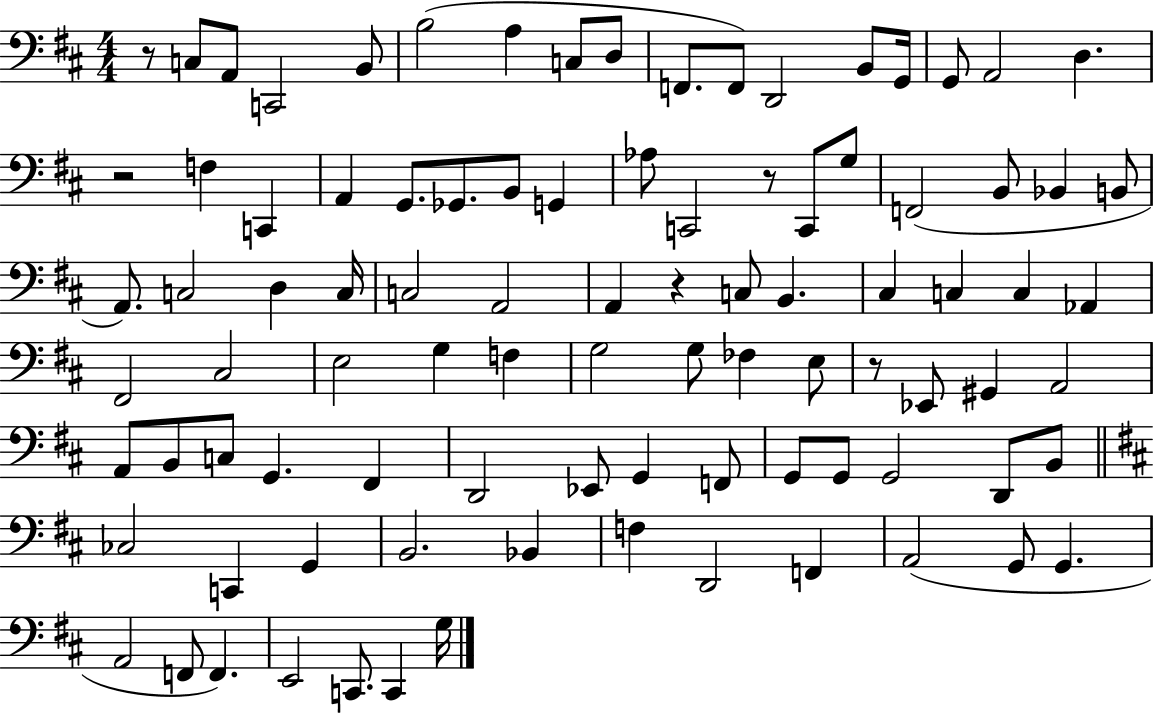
X:1
T:
M:4/4
L:1/8
K:D clef=bass
z =C, A,, =C,,4 B,, | (B,4 A,2 =C, D, | =F,,3/2 =F,,) D,,4 B,, G,,/2 | G,, A,,4 D,3 |
z4 =F,2 =C,,2 | A,,2 G,,3/2 _G,,3/2 B,, =G,,2 | _A, =C,,4 z =C,, G, | (=F,,4 B,, _B,,2 =B,, |
A,,3/2) =C,4 D,2 =C,/2 | =C,4 A,,4 | A,,2 z2 =C, B,,3 | C,2 =C,2 =C,2 _A,,2 |
F,,4 C,4 | E,4 G,2 =F,2 | G,4 G, _F,2 E, | z _E,, ^G,,2 A,,4 |
A,, B,, =C, G,,3 F,,2 | D,,4 _E,, G,,2 =F,, | G,, G,, G,,4 D,, B,, ||
K:Bm clef=bass
_C,4 =C,,2 G,,2 | B,,6 _B,,2 | =F,2 D,,4 =F,,2 | (A,,4 G,, G,,3 |
A,,4 =F,, =F,,3) | E,,4 =C,,3/2 =C,,2 G,/2 |]